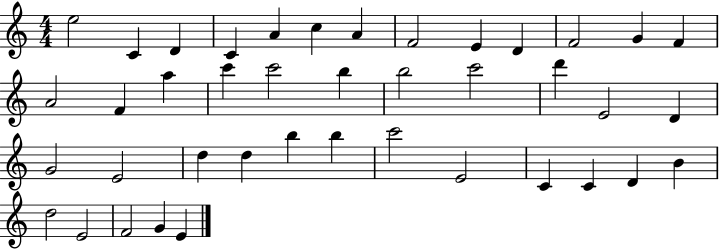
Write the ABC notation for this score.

X:1
T:
M:4/4
L:1/8
K:C
e4 C2 D2 | C2 A2 c2 A2 | F4 E2 D2 | F4 G2 F2 |
A4 F2 a2 | c'2 c'4 b2 | b4 c'4 | d'2 E4 D2 |
G4 E4 | d2 d2 b2 b2 | c'4 E4 | C2 C2 D2 B2 |
d4 E4 | F4 G2 E2 |]